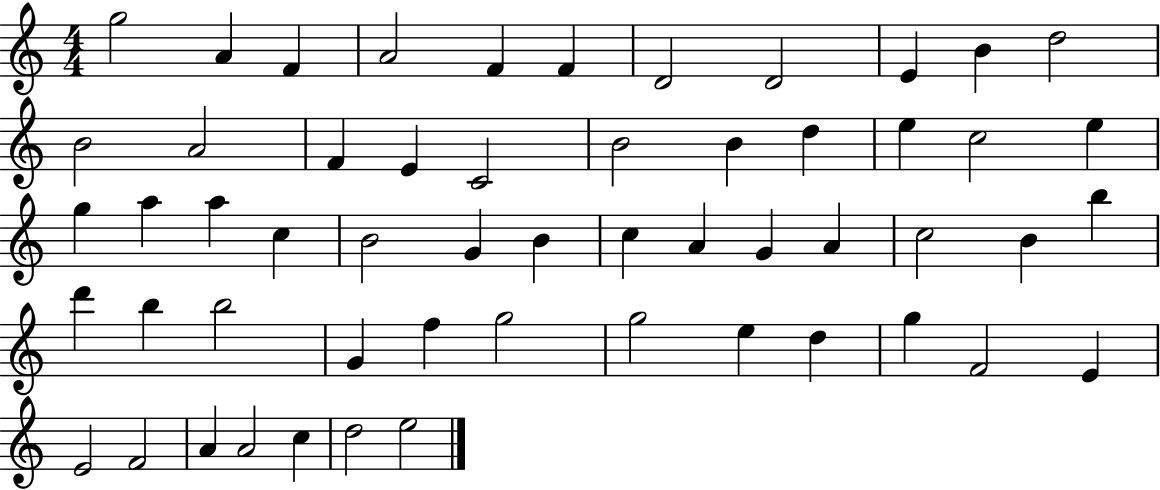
{
  \clef treble
  \numericTimeSignature
  \time 4/4
  \key c \major
  g''2 a'4 f'4 | a'2 f'4 f'4 | d'2 d'2 | e'4 b'4 d''2 | \break b'2 a'2 | f'4 e'4 c'2 | b'2 b'4 d''4 | e''4 c''2 e''4 | \break g''4 a''4 a''4 c''4 | b'2 g'4 b'4 | c''4 a'4 g'4 a'4 | c''2 b'4 b''4 | \break d'''4 b''4 b''2 | g'4 f''4 g''2 | g''2 e''4 d''4 | g''4 f'2 e'4 | \break e'2 f'2 | a'4 a'2 c''4 | d''2 e''2 | \bar "|."
}